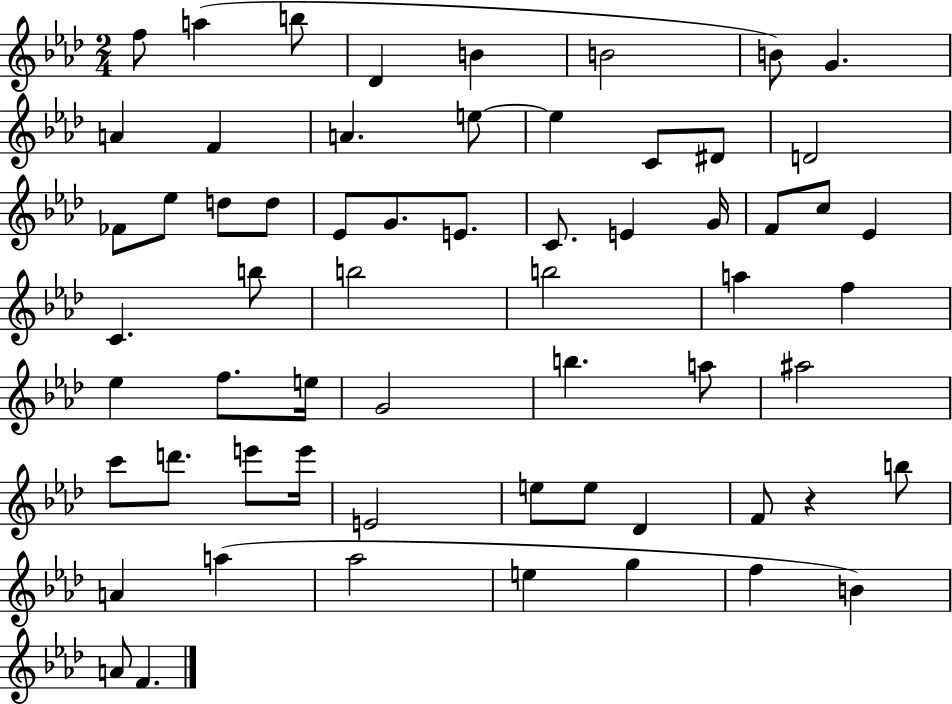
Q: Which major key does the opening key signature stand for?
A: Ab major